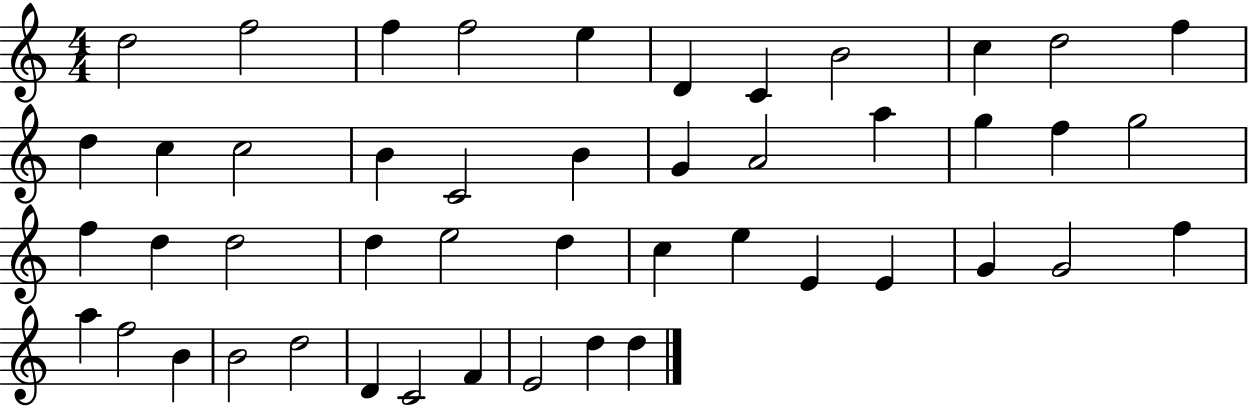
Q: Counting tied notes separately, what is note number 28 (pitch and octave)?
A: E5